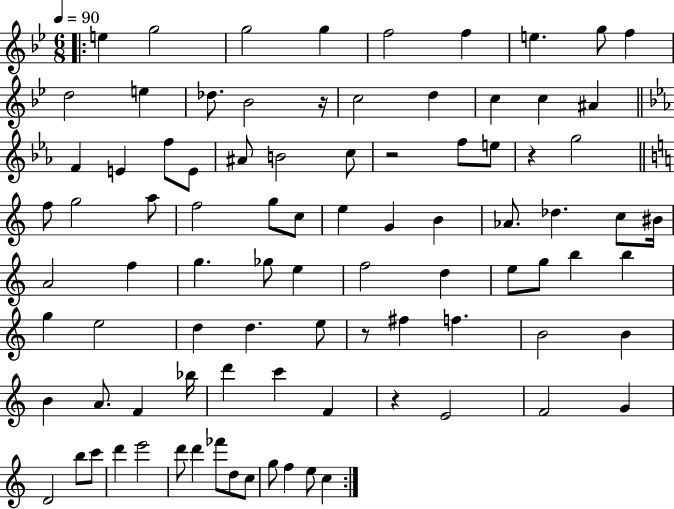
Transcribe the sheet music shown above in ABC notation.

X:1
T:
M:6/8
L:1/8
Q:1/4=90
K:Bb
|: =e2 g4 | g4 g2 | f4 f2 | =e3 g f2 |
d4 =e2 | _d3/2 B4 z/2 | c4 d2 | c2 c2 ^A2 ||
K:Eb
F2 =E2 f =E | ^A =B4 c | z4 f =e | z2 g4 ||
K:C
f g4 a | f4 g c | e2 G2 B2 | _A3/2 _d3 c ^B/2 |
A4 f2 | g3 _g e2 | f4 d2 | e g b2 b2 |
g2 e4 | d2 d3 e | z ^f2 =f3 | B4 B2 |
B2 A3/2 F2 _b/2 | d'2 c'2 F2 | z2 E4 | F4 G2 |
D4 b c' | d'2 e'4 | d' d'2 _f' d c | g f2 e c2 :|